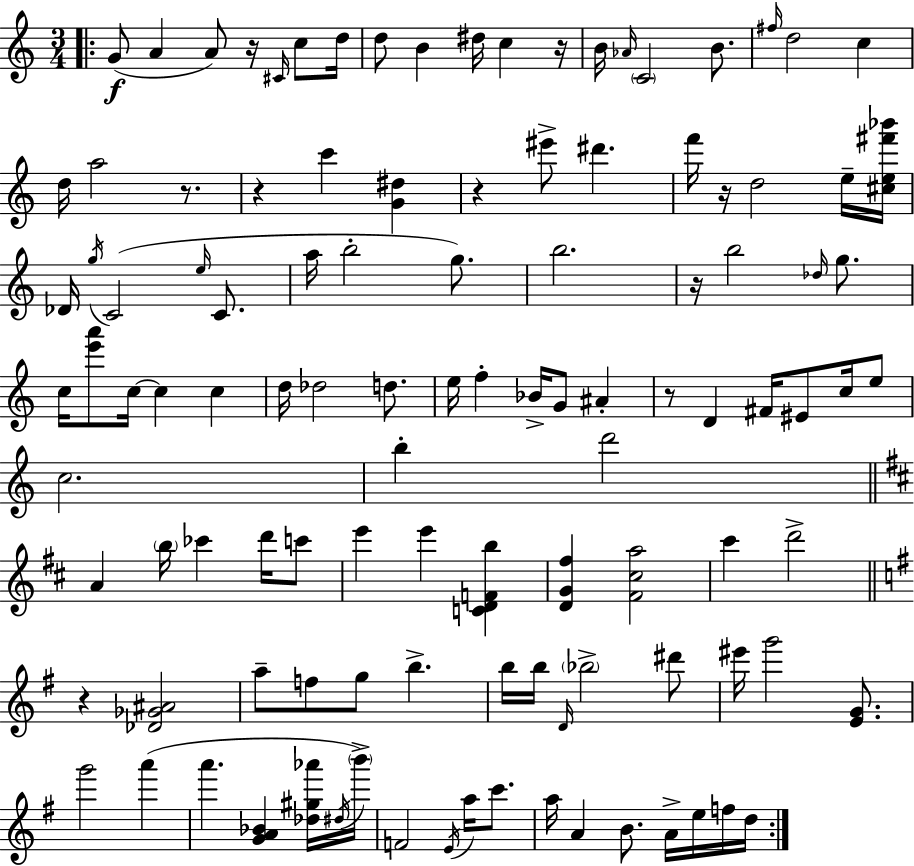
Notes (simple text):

G4/e A4/q A4/e R/s {C#4/s} C5/e D5/s D5/e B4/q D#5/s C5/q R/s B4/s {Ab4/s} C4/h B4/e. {F#5/s} D5/h C5/q D5/s A5/h R/e. R/q C6/q [G4,D#5]/q R/q E#6/e D#6/q. F6/s R/s D5/h E5/s [C#5,E5,F#6,Bb6]/s Db4/s {G5/s} C4/h {E5/s} C4/e. A5/s B5/h G5/e. B5/h. R/s B5/h {Db5/s} G5/e. C5/s [E6,A6]/e C5/s C5/q C5/q D5/s Db5/h D5/e. E5/s F5/q Bb4/s G4/e A#4/q R/e D4/q F#4/s E#4/e C5/s E5/e C5/h. B5/q D6/h A4/q B5/s Cb6/q D6/s C6/e E6/q E6/q [C4,D4,F4,B5]/q [D4,G4,F#5]/q [F#4,C#5,A5]/h C#6/q D6/h R/q [Db4,Gb4,A#4]/h A5/e F5/e G5/e B5/q. B5/s B5/s {D4/s} Bb5/h D#6/e E#6/s G6/h [E4,G4]/e. G6/h A6/q A6/q. [G4,A4,Bb4]/q [Db5,G#5,Ab6]/s {D#5/s} B6/s F4/h {E4/s} A5/s C6/e. A5/s A4/q B4/e. A4/s E5/s F5/s D5/s